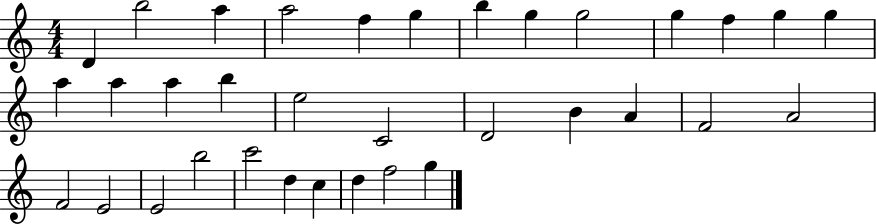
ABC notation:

X:1
T:
M:4/4
L:1/8
K:C
D2 b4 a2 | a4 f2 g2 | b2 g2 g4 | g2 f2 g2 g2 |
a2 a2 a2 b2 | e4 C4 | D4 B2 A2 | F4 A4 |
F4 E4 | E4 b4 | c'4 d2 c2 | d2 f4 g2 |]